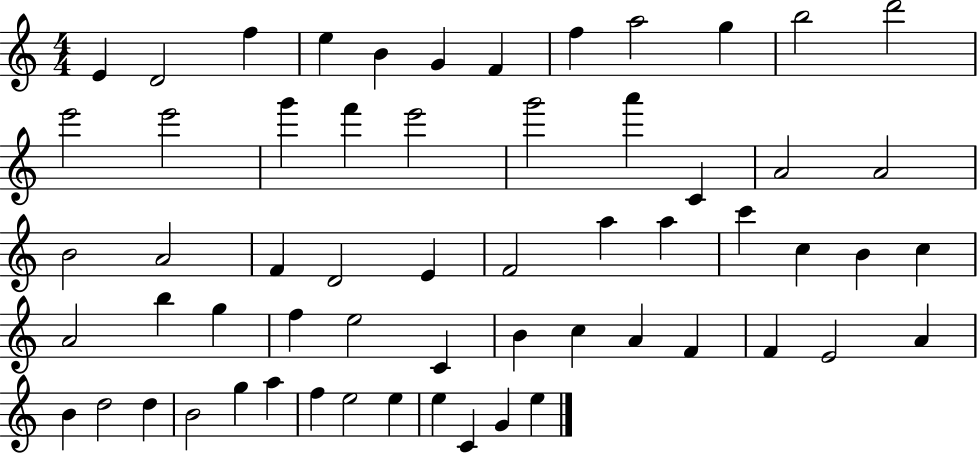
{
  \clef treble
  \numericTimeSignature
  \time 4/4
  \key c \major
  e'4 d'2 f''4 | e''4 b'4 g'4 f'4 | f''4 a''2 g''4 | b''2 d'''2 | \break e'''2 e'''2 | g'''4 f'''4 e'''2 | g'''2 a'''4 c'4 | a'2 a'2 | \break b'2 a'2 | f'4 d'2 e'4 | f'2 a''4 a''4 | c'''4 c''4 b'4 c''4 | \break a'2 b''4 g''4 | f''4 e''2 c'4 | b'4 c''4 a'4 f'4 | f'4 e'2 a'4 | \break b'4 d''2 d''4 | b'2 g''4 a''4 | f''4 e''2 e''4 | e''4 c'4 g'4 e''4 | \break \bar "|."
}